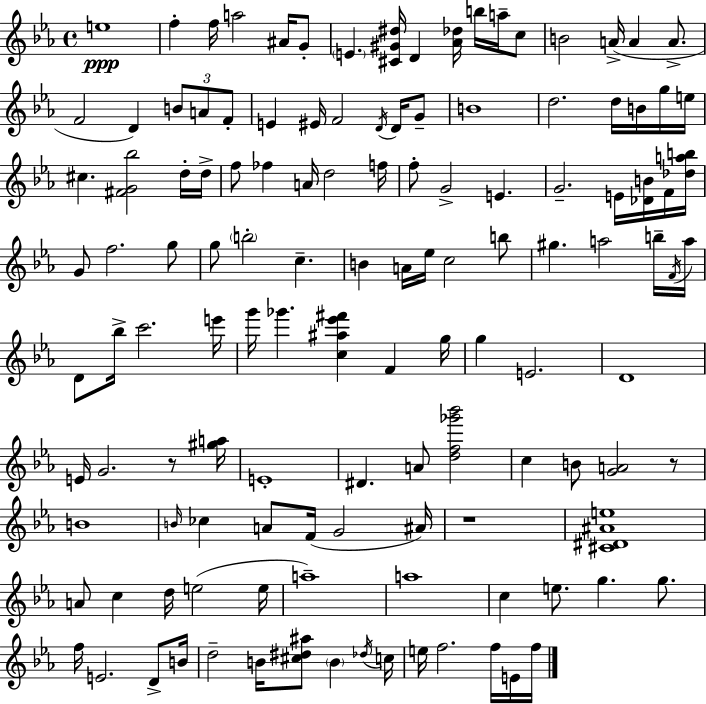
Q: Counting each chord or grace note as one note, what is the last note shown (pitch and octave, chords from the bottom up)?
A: F5